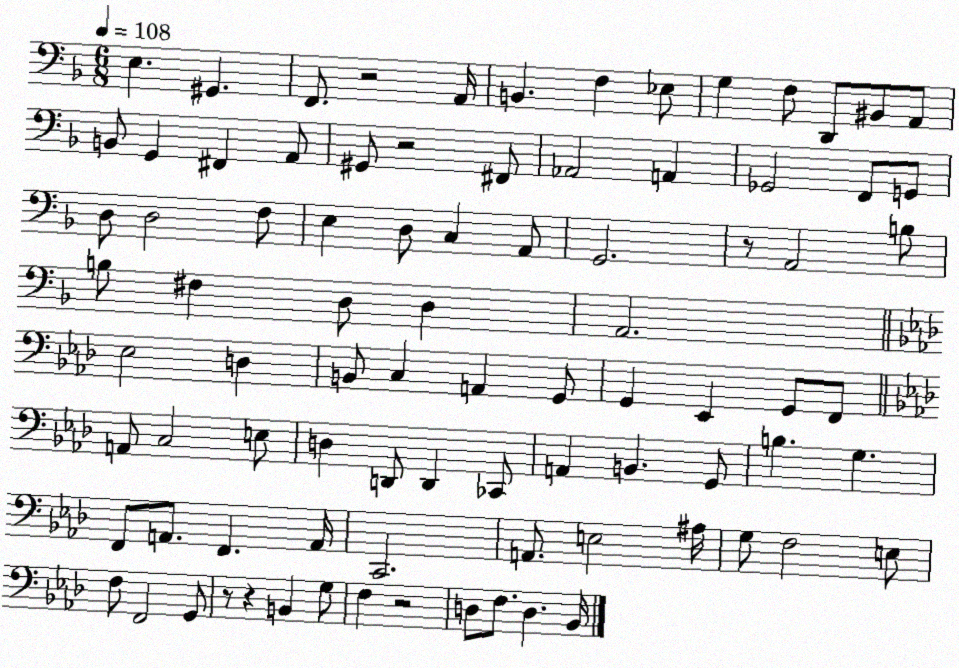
X:1
T:
M:6/8
L:1/8
Q:1/4=108
K:F clef=bass
E,3 ^G,,3 | F,,3/2 z4 A,,/2 | =B,,3 F,2 _E, | G,2 F, D,, ^B,, A,, |
=B,, G,,2 ^F,,2 A,, | ^G,, z4 ^F,, | _A,,4 =A,,2 | _G,,4 F,, =G,, |
D, D,4 F, | E,2 D, C,2 A,, | G,,6 | z A,,4 =B, |
=B, ^F,2 D, D,2 | A,,6 ||
K:Ab clef=bass
E,4 =D,2 | =B,, C,2 =A,,2 G,, | G,,2 E,,2 G,, F,, ||
K:Fm clef=bass
=A,, C,4 =E, | =D,2 =D,, =D,,2 _C,, | =A,,2 =B,,3 G,, | =B,3 G,3 |
F,, =A,,3/2 F,,3 =A,,/2 | C,,6 | =A,,3/2 =E,4 ^A,/2 | G, F,4 =E, |
F, F,,4 G,, | z z2 =B,,2 G, | F,2 z4 | =D, F,3/2 =D,3 B,,/2 |]